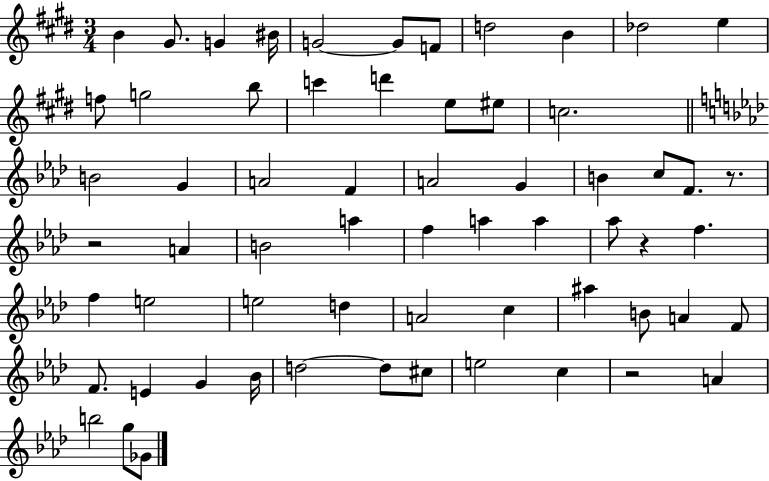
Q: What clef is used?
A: treble